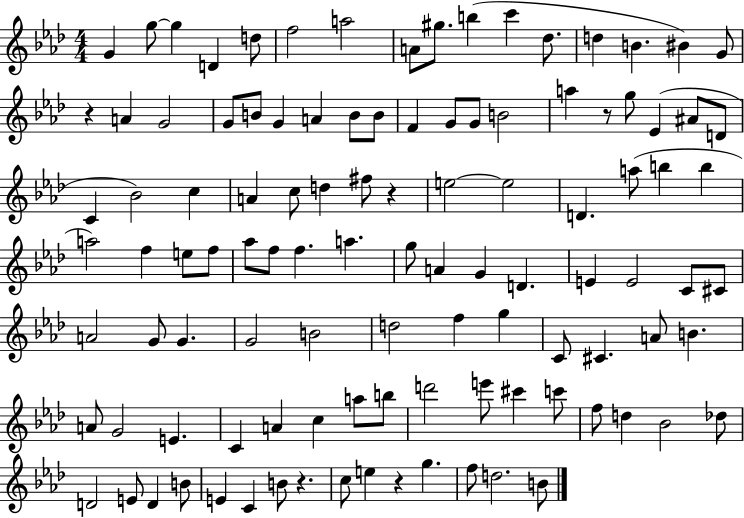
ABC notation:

X:1
T:
M:4/4
L:1/8
K:Ab
G2 g- g2 =D2 =d | f4 =a4 | =A ^g3/2 (=b2 c'2 d3/2 | =d2 =B3 ^B2) G |
z2 =A2 G4 | G =B G2 =A2 =B =B | F2 G G =B4 | =a2 z g (E2 ^A =D |
C2 B4) c2 | =A2 c =d2 ^f z2 | =e4- =e4 | =D3 (=a =b2 =b2 |
=a4) f2 =e f | a f f3 =a3 | g =A2 G2 =D3 | =E2 =E4 C ^C |
=A4 G G3 | G4 =B4 | =d4 f2 g2 | C ^C3 =A =B3 |
=A G4 =E3 | C2 =A2 c2 =a =b | =d'4 =e' ^c'2 =c' | f =d2 B4 _d |
=D4 =E =D2 =B | =E2 C2 =B z3 | c =e2 z2 g3 | f =d6 =B |]